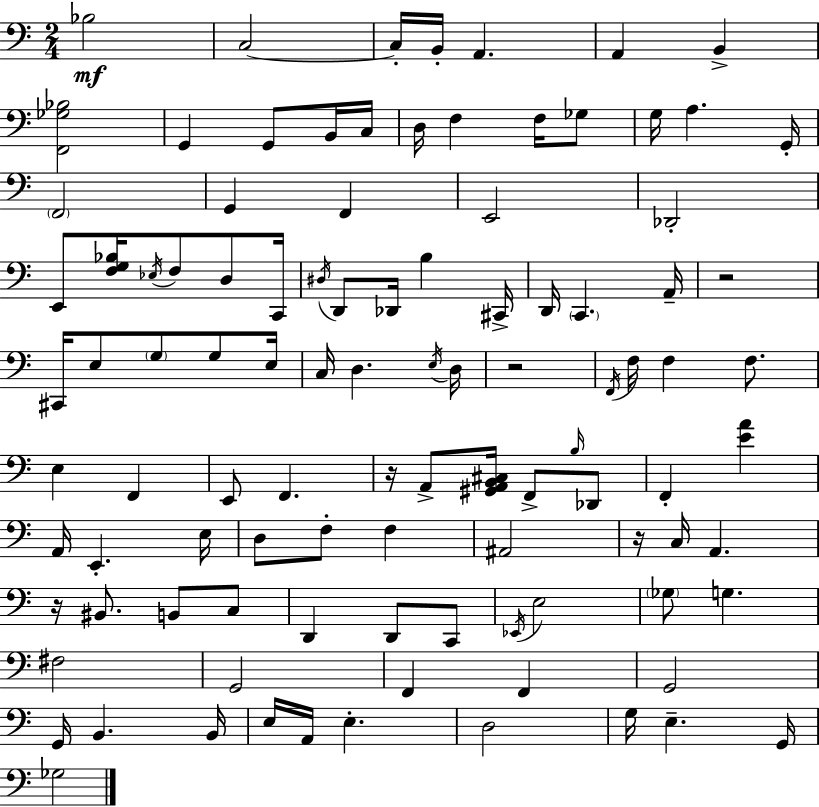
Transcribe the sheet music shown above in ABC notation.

X:1
T:
M:2/4
L:1/8
K:Am clef=bass
!mf!_B,4 | C,4- | .C,/2 .B,,/2 A,,3 | A,,2 !accent!B,,2 |
[F,,_G,_B,]4 | G,,2 G,, B,,/2 C,/2 | D,/2 F,2 F,/2 _G, | G,/2 A,3 .G,,/2 |
F,,4 | G,,2 F,,2 | E,,4 | ._D,,4 |
E,, [F,G,_B,]/2 {/_E,/2} F, D, C,,/2 | {/^D,/2} =D,, _D,,/2 B,2 !accent!^C,,/2 | D,,/2 C,,3 !tenuto!A,,/2 | z4 |
^C,,/2 E, G, G, E,/2 | C,/2 D,3 {/E,/2} D,/2 | z4 | {/F,,/2} F,/2 F,2 F,3/2 |
E,2 F,,2 | E,, F,,3 | z/2 !accent!A,, [^G,,A,,B,,^C,]/2 !accent!F,, {B,/2} _D,, | .F,,2 [EA]2 |
A,,/2 .E,,3 E,/2 | D, .F, F,2 | ^A,,4 | z/2 C,/2 A,,3 |
z/2 ^B,,3/2 =B,, C, | D,,2 D,, C,, | {/_E,,/2} =E,4 | _G, =G,3 |
^F,4 | G,,4 | F,,2 F,,2 | G,,4 |
G,,/2 B,,3 B,,/2 | E,/2 A,,/2 .E,3 | D,4 | G,/2 !tenuto!E,3 G,,/2 |
_G,4 |]